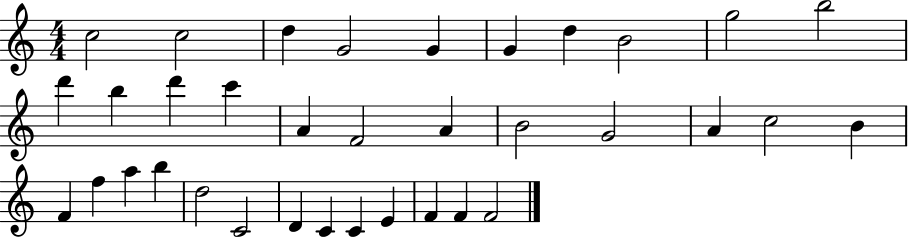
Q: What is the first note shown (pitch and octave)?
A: C5